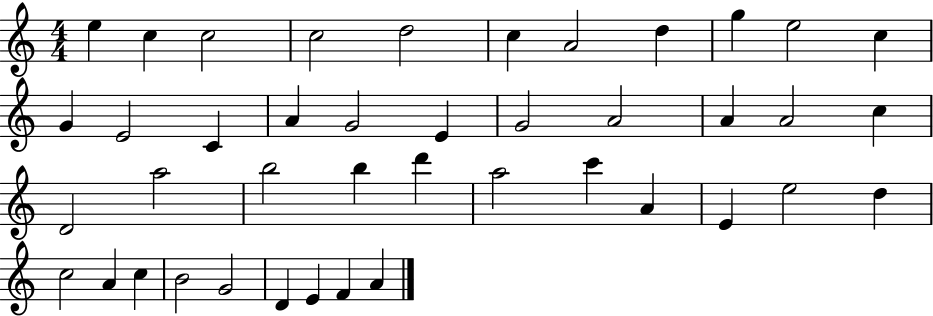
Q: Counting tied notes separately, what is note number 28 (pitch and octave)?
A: A5